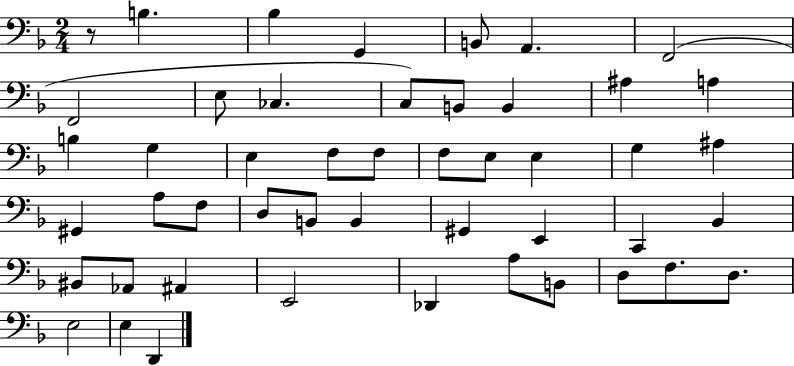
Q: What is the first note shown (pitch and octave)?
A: B3